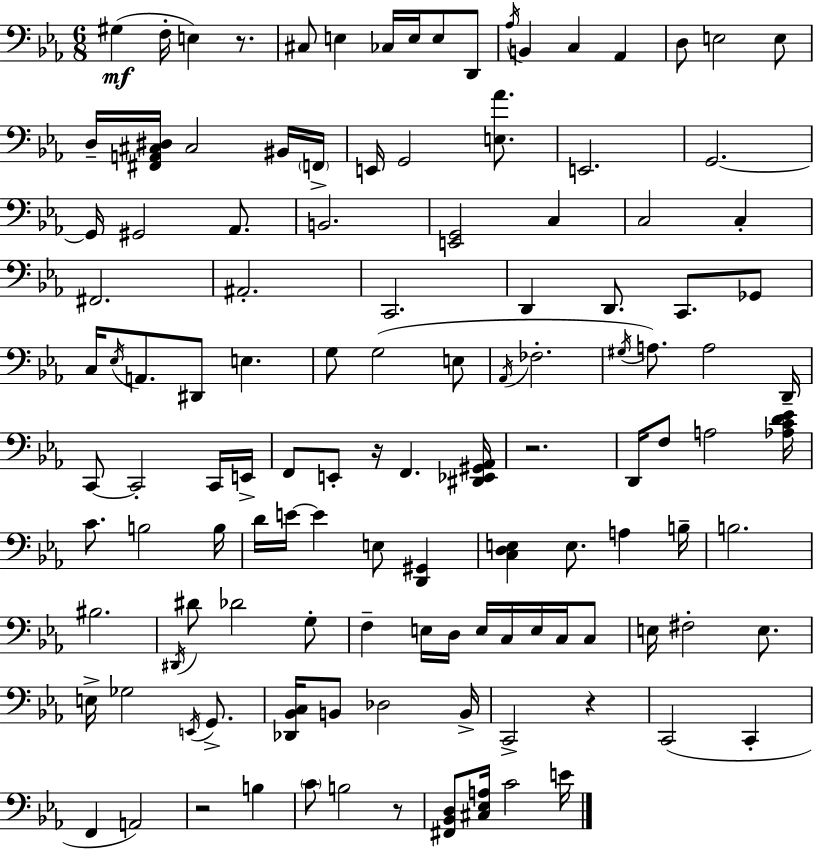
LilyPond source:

{
  \clef bass
  \numericTimeSignature
  \time 6/8
  \key c \minor
  gis4(\mf f16-. e4) r8. | cis8 e4 ces16 e16 e8 d,8 | \acciaccatura { aes16 } b,4 c4 aes,4 | d8 e2 e8 | \break d16-- <fis, a, cis dis>16 cis2 bis,16 \parenthesize f,16-> | e,16 g,2 <e aes'>8. | e,2. | g,2.~ | \break g,16 gis,2 aes,8. | b,2. | <e, g,>2 c4 | c2 c4-. | \break fis,2. | ais,2.-. | c,2. | d,4 d,8. c,8. ges,8 | \break c16 \acciaccatura { ees16 } a,8. dis,8 e4. | g8 g2( e8 | \acciaccatura { aes,16 } fes2.-. | \acciaccatura { gis16 } a8.) a2 d,16-- | \break c,8~ c,2-. c,16 e,16-> | f,8 e,8-. r16 f,4. <dis, ees, gis, aes,>16 | r2. | d,16 f8 a2 <aes c' d' ees'>16 | \break c'8. b2 b16 | d'16 e'16~ e'4 e8 <d, gis,>4 | <c d e>4 e8. a4 b16-- | b2. | \break bis2. | \acciaccatura { dis,16 } dis'8 des'2 g8-. | f4-- e16 d16 e16 c16 e16 c16 c8 | e16 fis2-. e8. | \break e16-> ges2 \acciaccatura { e,16 } g,8.-> | <des, bes, c>16 b,8 des2 b,16-> | c,2-> r4 | c,2( c,4-. | \break f,4 a,2) | r2 b4 | \parenthesize c'8 b2 r8 | <fis, bes, d>8 <cis ees a>16 c'2 e'16 | \break \bar "|."
}